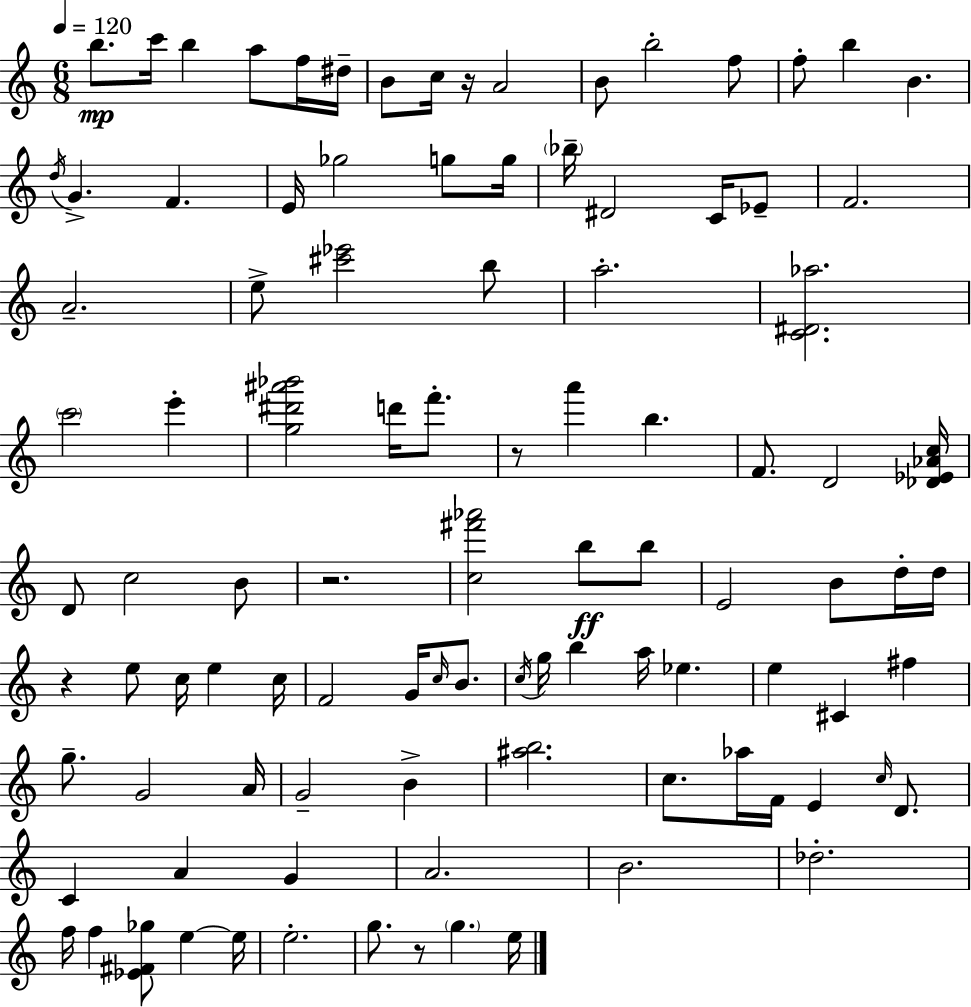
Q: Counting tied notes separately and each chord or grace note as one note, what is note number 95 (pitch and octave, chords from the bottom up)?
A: G5